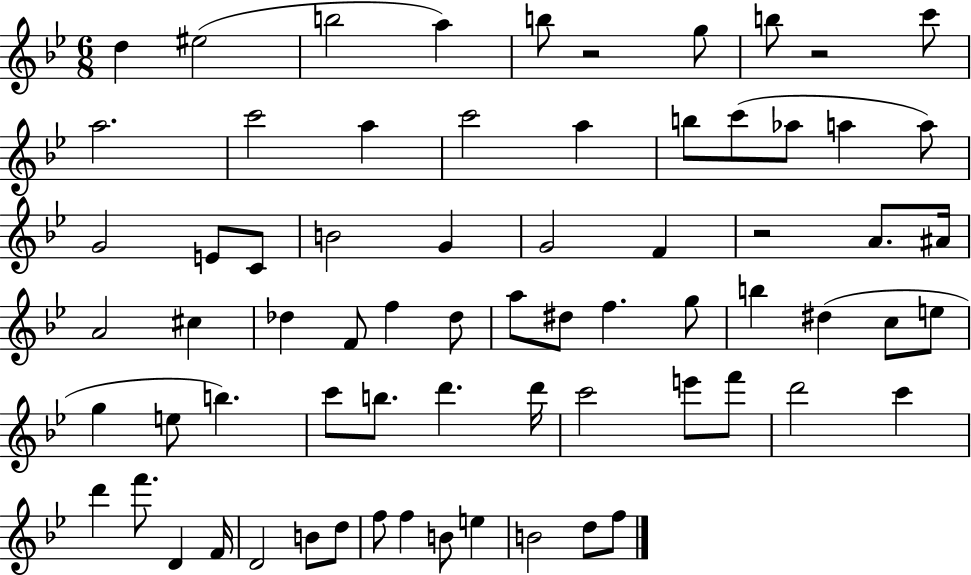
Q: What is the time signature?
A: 6/8